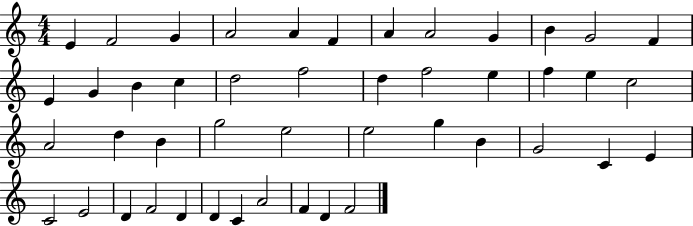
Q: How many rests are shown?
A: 0